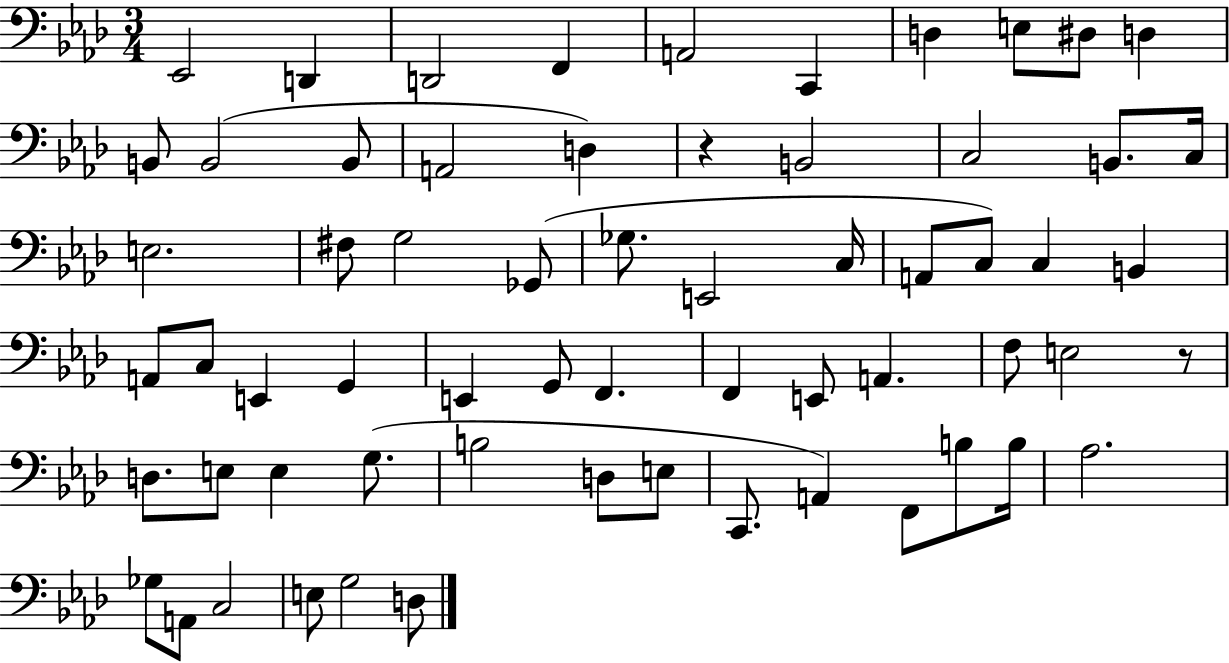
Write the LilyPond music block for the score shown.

{
  \clef bass
  \numericTimeSignature
  \time 3/4
  \key aes \major
  ees,2 d,4 | d,2 f,4 | a,2 c,4 | d4 e8 dis8 d4 | \break b,8 b,2( b,8 | a,2 d4) | r4 b,2 | c2 b,8. c16 | \break e2. | fis8 g2 ges,8( | ges8. e,2 c16 | a,8 c8) c4 b,4 | \break a,8 c8 e,4 g,4 | e,4 g,8 f,4. | f,4 e,8 a,4. | f8 e2 r8 | \break d8. e8 e4 g8.( | b2 d8 e8 | c,8. a,4) f,8 b8 b16 | aes2. | \break ges8 a,8 c2 | e8 g2 d8 | \bar "|."
}